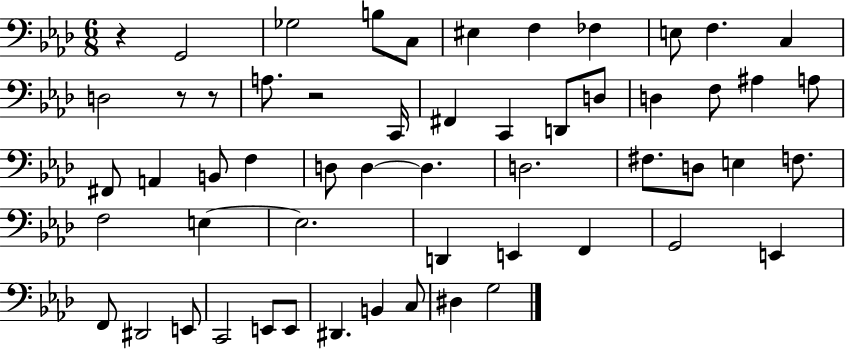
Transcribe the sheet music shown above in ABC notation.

X:1
T:
M:6/8
L:1/8
K:Ab clef=bass
z2 G,,4 | _G,4 =B, C, | ^E,2 F,2 _F,2 | =E, F,3 C,2 |
=D,4 z z | =A,3/2 z4 C,,/2 | ^F,,2 C,,2 =D,, =D, | =D,2 F, ^A,2 =A, |
^F,, =A,,2 =B,, =F,2 | =D, =D,2- =D,3 | =D,6 | ^F,3/2 =D, =E,2 =F,3/2 |
F,4 =E,2- | =E,6 | =D,,2 =E,,2 F,,2 | G,,4 =E,,2 |
F,, ^D,,4 =E,, | C,,4 =E,, =E,, | ^D,,3 =B,,2 C, | ^D,2 G,4 |]